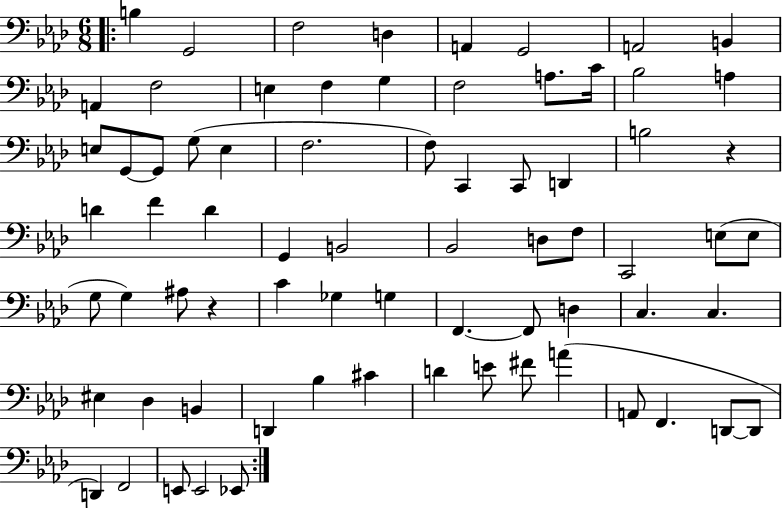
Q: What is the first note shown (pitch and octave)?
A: B3